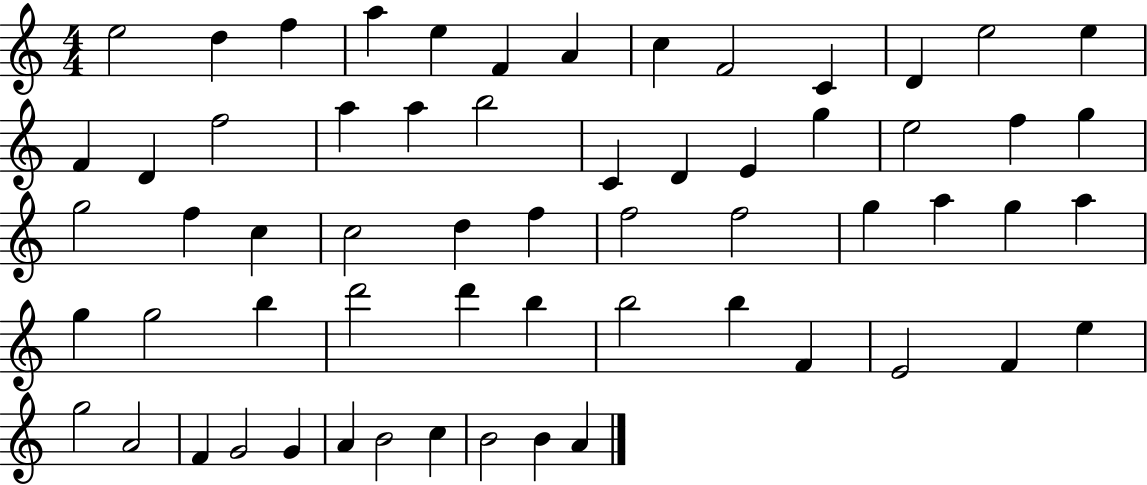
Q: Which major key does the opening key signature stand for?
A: C major